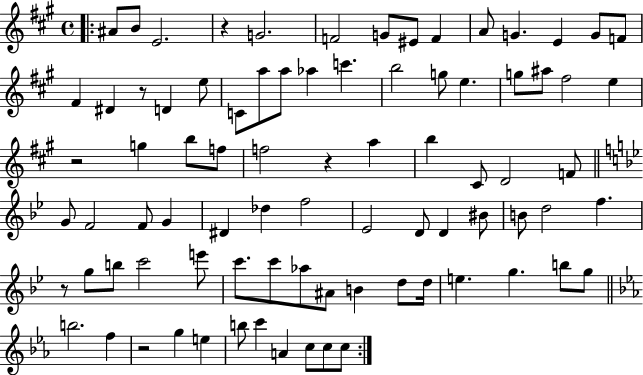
X:1
T:
M:C
L:1/8
K:A
|: ^A B E6 | z2 =G6 | =F4 =G ^E =F2 | A =G3 E2 =G =F |
F2 ^D2 z =D2 e | =C a a _a2 =c'3 | b4 =g e3 | =g ^a f4 e2 |
z4 =g2 b =f | =f4 z2 a2 | b2 C D4 =F ||
K:Gm
G F4 F G2 | ^D2 _d2 f4 | E4 D D2 ^B | =B d4 f3 |
z g =b c'4 =e' | c'3/2 c' _a ^A =B2 d d/2 | =e3 g3 =b g ||
K:Cm
=b6 f2 | z4 g2 =e2 | =b c'2 =A2 c c c :|